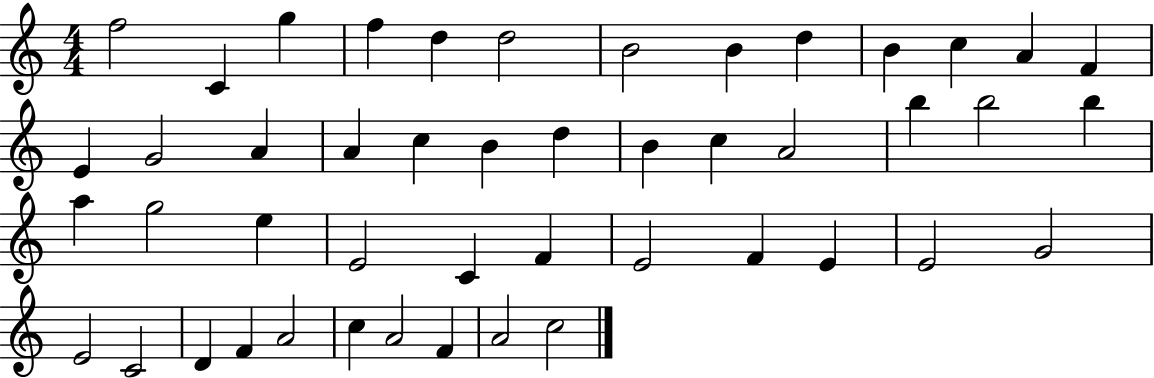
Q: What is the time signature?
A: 4/4